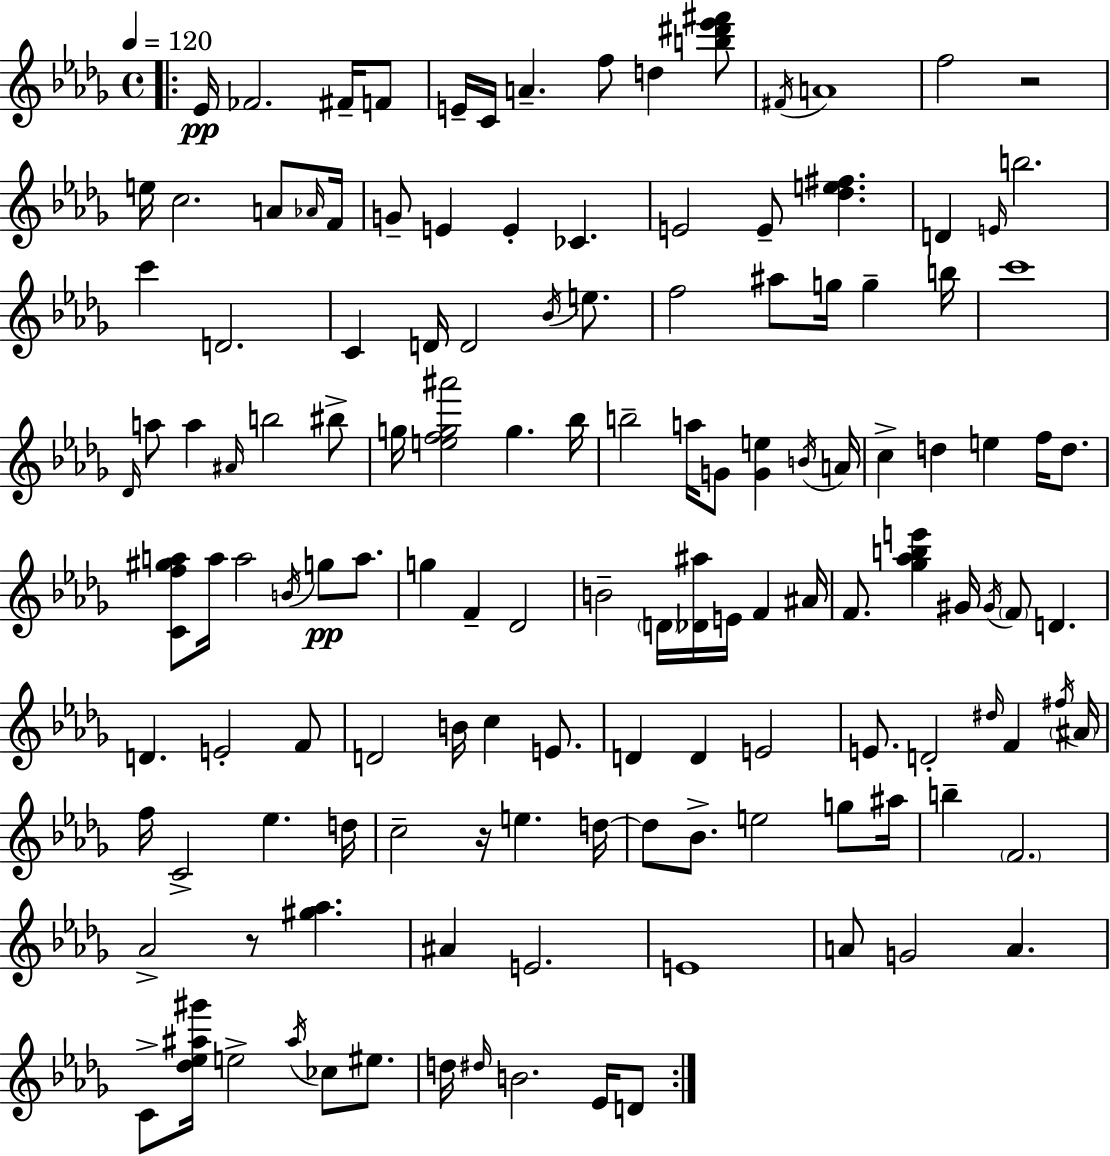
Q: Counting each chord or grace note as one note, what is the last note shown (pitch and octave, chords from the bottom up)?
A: D4